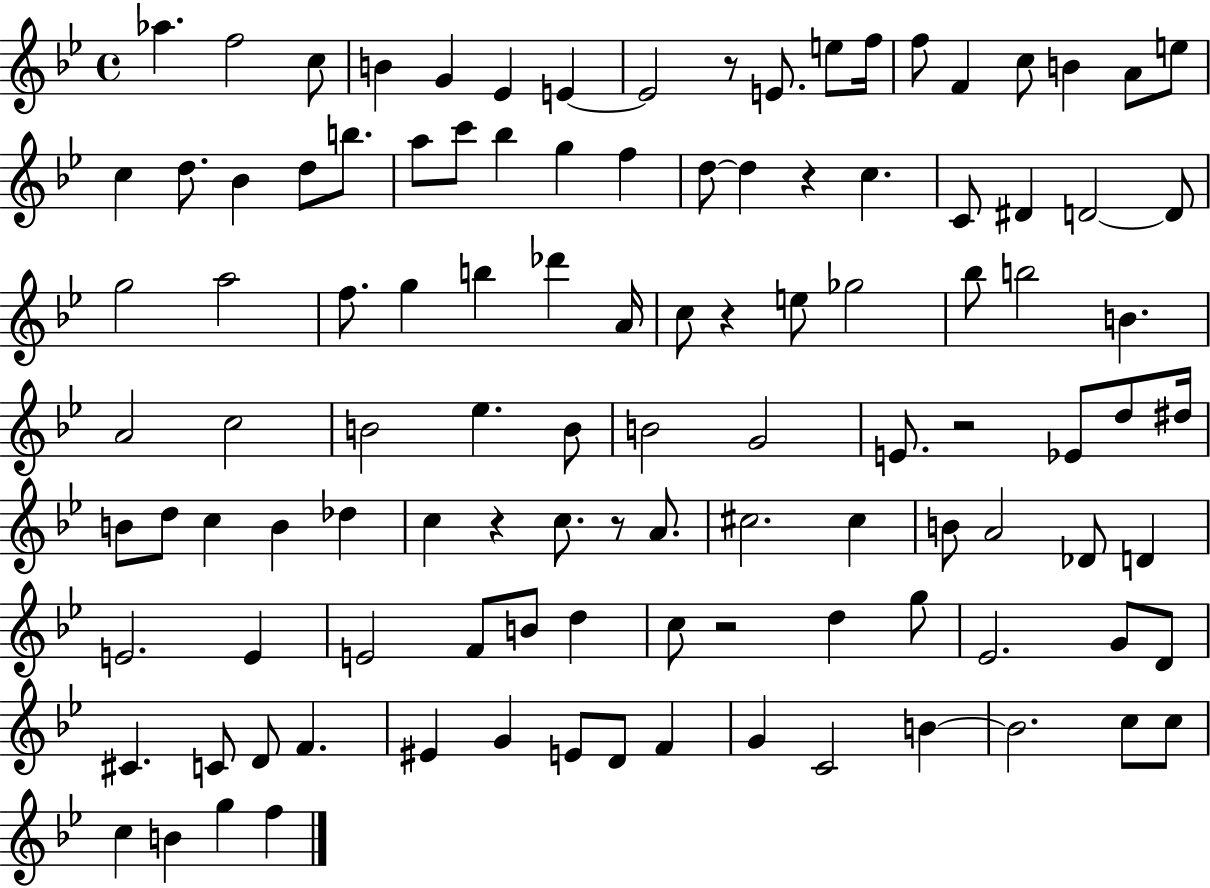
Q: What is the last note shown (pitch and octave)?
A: F5